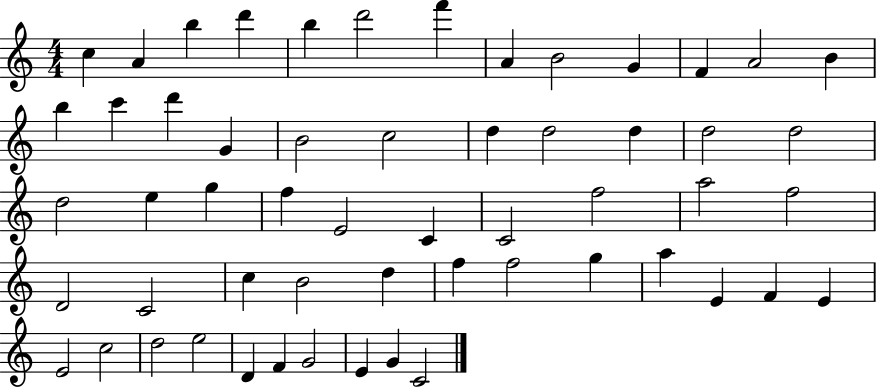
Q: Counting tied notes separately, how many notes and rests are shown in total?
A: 56